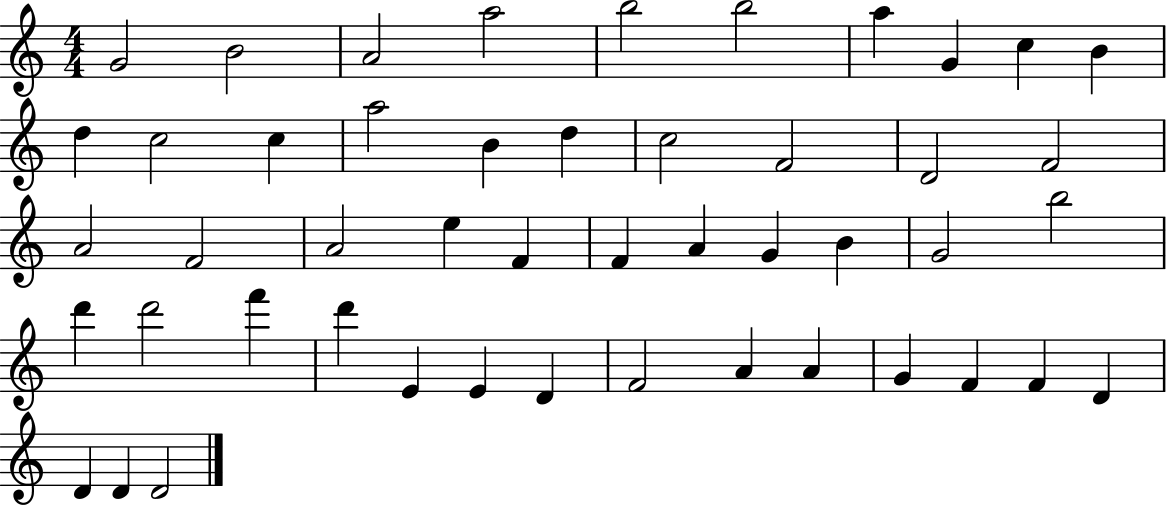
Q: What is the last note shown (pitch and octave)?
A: D4